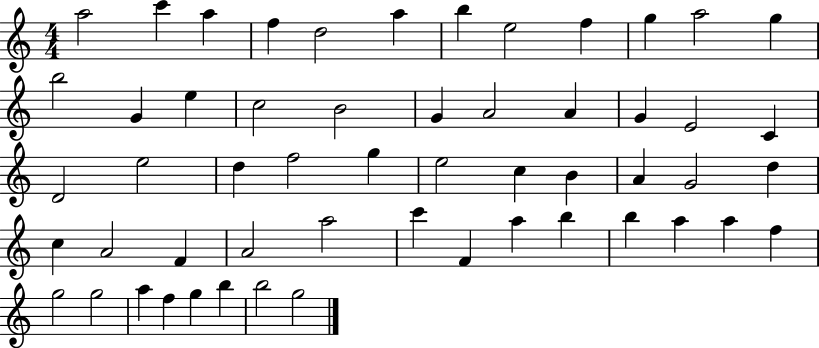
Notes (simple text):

A5/h C6/q A5/q F5/q D5/h A5/q B5/q E5/h F5/q G5/q A5/h G5/q B5/h G4/q E5/q C5/h B4/h G4/q A4/h A4/q G4/q E4/h C4/q D4/h E5/h D5/q F5/h G5/q E5/h C5/q B4/q A4/q G4/h D5/q C5/q A4/h F4/q A4/h A5/h C6/q F4/q A5/q B5/q B5/q A5/q A5/q F5/q G5/h G5/h A5/q F5/q G5/q B5/q B5/h G5/h